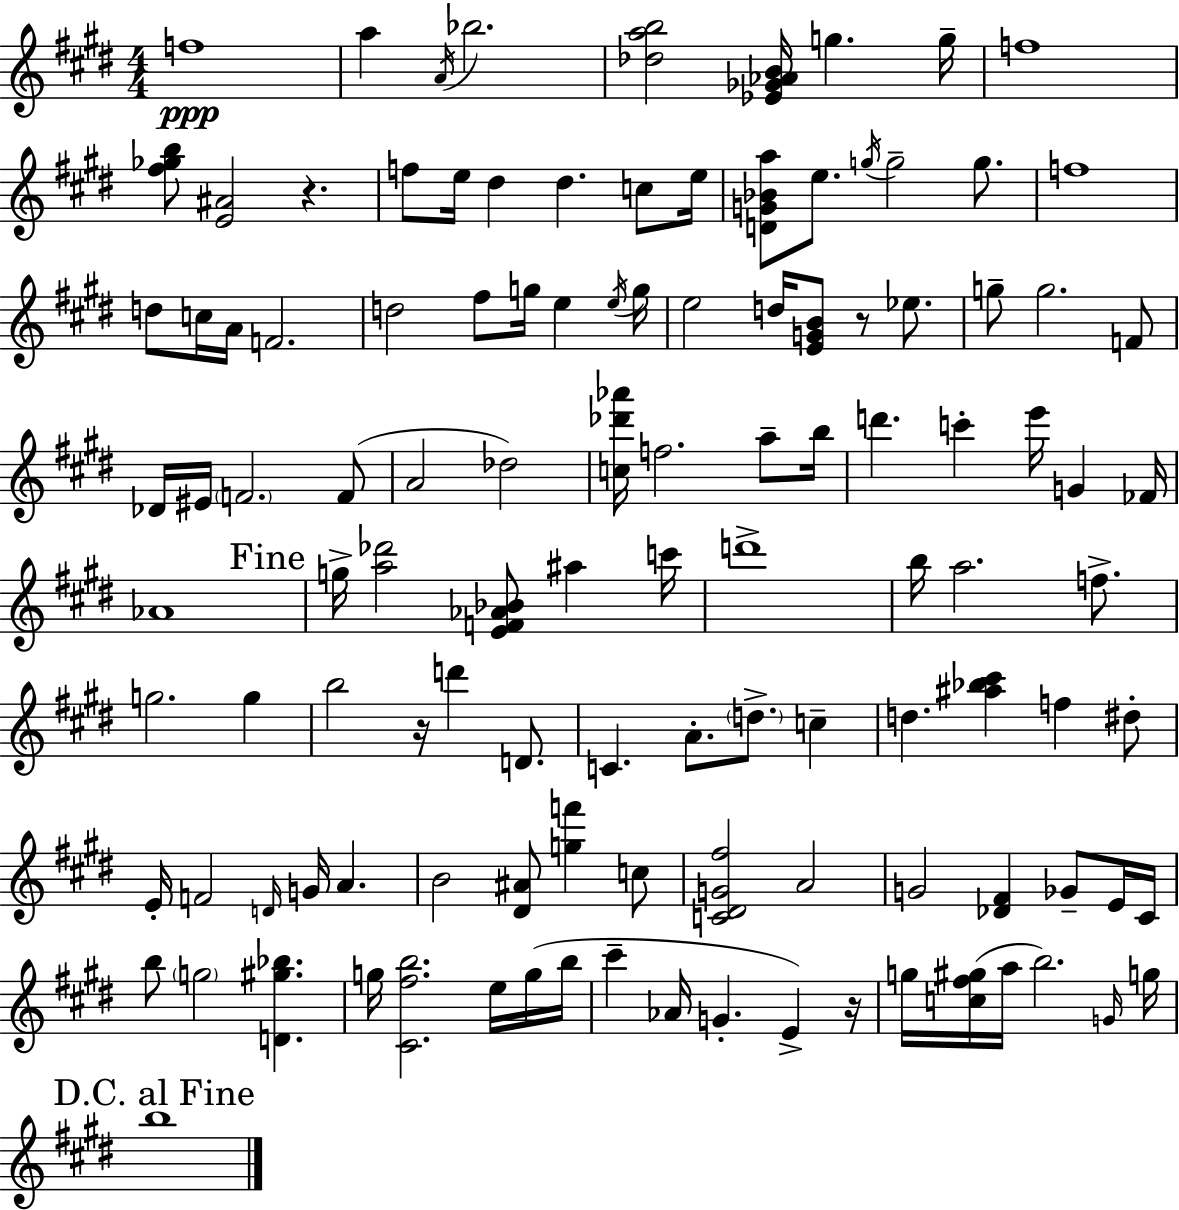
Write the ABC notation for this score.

X:1
T:
M:4/4
L:1/8
K:E
!ppp!=f8 | a2 {/A/2} _b6 | [_dab]4 [_E_G_AB]/2 =g3 !tenuto!=g/2 | =f8 |
[f_gb] [E^A]4 z3 | =f e/2 d2 d3 =c e/2 | [=D=G_Ba] e3/2 {/=g/2} !tenuto!=g4 =g3/2 | =f8 |
=d =c/2 A/2 =F6 | =d4 f =g/2 e2 {/e/2} =g/2 | e4 =d/2 [E=GB] z _e3/2 | !tenuto!=g =g6 =F |
_D/2 ^E/2 =F6 (=F | A4 _d4) | [=c_d'_a']/2 =f6 !tenuto!=a b/2 | =d'3 .=c'2 e'/2 =G2 _F/2 |
_A8 "^Fine"| !accent!=g/2 [a_d']4 [E=F_A_B] ^a2 =c'/2 | !accent!=d'8 | b/2 a6 !accent!=f3/2 |
=g6 =g2 | b4 z/2 =d'2 =D3/2 | =C3 .A3/2 !accent!=d3/2 !tenuto!=c2 | =d3 [^a_bc']2 =f2 .^d |
.E/2 =F4 {=D/2} =G/2 A3 | B4 [D^A] [=g=f']2 =c | [=CD=Gf]4 A4 | =G4 [_DF]2 !tenuto!_G E/2 C/2 |
b =g4 [=D^g_b]3 | =g/2 [Cfb]6 e/2 (=g/2 b/2 | !tenuto!c'2 _A/2 .=G3 !accent!E2) z/2 | =g/2 ([=cf^g]/2 a/2 b6) {=G/2} =g/2 |
b8 "^D.C. al Fine"|]